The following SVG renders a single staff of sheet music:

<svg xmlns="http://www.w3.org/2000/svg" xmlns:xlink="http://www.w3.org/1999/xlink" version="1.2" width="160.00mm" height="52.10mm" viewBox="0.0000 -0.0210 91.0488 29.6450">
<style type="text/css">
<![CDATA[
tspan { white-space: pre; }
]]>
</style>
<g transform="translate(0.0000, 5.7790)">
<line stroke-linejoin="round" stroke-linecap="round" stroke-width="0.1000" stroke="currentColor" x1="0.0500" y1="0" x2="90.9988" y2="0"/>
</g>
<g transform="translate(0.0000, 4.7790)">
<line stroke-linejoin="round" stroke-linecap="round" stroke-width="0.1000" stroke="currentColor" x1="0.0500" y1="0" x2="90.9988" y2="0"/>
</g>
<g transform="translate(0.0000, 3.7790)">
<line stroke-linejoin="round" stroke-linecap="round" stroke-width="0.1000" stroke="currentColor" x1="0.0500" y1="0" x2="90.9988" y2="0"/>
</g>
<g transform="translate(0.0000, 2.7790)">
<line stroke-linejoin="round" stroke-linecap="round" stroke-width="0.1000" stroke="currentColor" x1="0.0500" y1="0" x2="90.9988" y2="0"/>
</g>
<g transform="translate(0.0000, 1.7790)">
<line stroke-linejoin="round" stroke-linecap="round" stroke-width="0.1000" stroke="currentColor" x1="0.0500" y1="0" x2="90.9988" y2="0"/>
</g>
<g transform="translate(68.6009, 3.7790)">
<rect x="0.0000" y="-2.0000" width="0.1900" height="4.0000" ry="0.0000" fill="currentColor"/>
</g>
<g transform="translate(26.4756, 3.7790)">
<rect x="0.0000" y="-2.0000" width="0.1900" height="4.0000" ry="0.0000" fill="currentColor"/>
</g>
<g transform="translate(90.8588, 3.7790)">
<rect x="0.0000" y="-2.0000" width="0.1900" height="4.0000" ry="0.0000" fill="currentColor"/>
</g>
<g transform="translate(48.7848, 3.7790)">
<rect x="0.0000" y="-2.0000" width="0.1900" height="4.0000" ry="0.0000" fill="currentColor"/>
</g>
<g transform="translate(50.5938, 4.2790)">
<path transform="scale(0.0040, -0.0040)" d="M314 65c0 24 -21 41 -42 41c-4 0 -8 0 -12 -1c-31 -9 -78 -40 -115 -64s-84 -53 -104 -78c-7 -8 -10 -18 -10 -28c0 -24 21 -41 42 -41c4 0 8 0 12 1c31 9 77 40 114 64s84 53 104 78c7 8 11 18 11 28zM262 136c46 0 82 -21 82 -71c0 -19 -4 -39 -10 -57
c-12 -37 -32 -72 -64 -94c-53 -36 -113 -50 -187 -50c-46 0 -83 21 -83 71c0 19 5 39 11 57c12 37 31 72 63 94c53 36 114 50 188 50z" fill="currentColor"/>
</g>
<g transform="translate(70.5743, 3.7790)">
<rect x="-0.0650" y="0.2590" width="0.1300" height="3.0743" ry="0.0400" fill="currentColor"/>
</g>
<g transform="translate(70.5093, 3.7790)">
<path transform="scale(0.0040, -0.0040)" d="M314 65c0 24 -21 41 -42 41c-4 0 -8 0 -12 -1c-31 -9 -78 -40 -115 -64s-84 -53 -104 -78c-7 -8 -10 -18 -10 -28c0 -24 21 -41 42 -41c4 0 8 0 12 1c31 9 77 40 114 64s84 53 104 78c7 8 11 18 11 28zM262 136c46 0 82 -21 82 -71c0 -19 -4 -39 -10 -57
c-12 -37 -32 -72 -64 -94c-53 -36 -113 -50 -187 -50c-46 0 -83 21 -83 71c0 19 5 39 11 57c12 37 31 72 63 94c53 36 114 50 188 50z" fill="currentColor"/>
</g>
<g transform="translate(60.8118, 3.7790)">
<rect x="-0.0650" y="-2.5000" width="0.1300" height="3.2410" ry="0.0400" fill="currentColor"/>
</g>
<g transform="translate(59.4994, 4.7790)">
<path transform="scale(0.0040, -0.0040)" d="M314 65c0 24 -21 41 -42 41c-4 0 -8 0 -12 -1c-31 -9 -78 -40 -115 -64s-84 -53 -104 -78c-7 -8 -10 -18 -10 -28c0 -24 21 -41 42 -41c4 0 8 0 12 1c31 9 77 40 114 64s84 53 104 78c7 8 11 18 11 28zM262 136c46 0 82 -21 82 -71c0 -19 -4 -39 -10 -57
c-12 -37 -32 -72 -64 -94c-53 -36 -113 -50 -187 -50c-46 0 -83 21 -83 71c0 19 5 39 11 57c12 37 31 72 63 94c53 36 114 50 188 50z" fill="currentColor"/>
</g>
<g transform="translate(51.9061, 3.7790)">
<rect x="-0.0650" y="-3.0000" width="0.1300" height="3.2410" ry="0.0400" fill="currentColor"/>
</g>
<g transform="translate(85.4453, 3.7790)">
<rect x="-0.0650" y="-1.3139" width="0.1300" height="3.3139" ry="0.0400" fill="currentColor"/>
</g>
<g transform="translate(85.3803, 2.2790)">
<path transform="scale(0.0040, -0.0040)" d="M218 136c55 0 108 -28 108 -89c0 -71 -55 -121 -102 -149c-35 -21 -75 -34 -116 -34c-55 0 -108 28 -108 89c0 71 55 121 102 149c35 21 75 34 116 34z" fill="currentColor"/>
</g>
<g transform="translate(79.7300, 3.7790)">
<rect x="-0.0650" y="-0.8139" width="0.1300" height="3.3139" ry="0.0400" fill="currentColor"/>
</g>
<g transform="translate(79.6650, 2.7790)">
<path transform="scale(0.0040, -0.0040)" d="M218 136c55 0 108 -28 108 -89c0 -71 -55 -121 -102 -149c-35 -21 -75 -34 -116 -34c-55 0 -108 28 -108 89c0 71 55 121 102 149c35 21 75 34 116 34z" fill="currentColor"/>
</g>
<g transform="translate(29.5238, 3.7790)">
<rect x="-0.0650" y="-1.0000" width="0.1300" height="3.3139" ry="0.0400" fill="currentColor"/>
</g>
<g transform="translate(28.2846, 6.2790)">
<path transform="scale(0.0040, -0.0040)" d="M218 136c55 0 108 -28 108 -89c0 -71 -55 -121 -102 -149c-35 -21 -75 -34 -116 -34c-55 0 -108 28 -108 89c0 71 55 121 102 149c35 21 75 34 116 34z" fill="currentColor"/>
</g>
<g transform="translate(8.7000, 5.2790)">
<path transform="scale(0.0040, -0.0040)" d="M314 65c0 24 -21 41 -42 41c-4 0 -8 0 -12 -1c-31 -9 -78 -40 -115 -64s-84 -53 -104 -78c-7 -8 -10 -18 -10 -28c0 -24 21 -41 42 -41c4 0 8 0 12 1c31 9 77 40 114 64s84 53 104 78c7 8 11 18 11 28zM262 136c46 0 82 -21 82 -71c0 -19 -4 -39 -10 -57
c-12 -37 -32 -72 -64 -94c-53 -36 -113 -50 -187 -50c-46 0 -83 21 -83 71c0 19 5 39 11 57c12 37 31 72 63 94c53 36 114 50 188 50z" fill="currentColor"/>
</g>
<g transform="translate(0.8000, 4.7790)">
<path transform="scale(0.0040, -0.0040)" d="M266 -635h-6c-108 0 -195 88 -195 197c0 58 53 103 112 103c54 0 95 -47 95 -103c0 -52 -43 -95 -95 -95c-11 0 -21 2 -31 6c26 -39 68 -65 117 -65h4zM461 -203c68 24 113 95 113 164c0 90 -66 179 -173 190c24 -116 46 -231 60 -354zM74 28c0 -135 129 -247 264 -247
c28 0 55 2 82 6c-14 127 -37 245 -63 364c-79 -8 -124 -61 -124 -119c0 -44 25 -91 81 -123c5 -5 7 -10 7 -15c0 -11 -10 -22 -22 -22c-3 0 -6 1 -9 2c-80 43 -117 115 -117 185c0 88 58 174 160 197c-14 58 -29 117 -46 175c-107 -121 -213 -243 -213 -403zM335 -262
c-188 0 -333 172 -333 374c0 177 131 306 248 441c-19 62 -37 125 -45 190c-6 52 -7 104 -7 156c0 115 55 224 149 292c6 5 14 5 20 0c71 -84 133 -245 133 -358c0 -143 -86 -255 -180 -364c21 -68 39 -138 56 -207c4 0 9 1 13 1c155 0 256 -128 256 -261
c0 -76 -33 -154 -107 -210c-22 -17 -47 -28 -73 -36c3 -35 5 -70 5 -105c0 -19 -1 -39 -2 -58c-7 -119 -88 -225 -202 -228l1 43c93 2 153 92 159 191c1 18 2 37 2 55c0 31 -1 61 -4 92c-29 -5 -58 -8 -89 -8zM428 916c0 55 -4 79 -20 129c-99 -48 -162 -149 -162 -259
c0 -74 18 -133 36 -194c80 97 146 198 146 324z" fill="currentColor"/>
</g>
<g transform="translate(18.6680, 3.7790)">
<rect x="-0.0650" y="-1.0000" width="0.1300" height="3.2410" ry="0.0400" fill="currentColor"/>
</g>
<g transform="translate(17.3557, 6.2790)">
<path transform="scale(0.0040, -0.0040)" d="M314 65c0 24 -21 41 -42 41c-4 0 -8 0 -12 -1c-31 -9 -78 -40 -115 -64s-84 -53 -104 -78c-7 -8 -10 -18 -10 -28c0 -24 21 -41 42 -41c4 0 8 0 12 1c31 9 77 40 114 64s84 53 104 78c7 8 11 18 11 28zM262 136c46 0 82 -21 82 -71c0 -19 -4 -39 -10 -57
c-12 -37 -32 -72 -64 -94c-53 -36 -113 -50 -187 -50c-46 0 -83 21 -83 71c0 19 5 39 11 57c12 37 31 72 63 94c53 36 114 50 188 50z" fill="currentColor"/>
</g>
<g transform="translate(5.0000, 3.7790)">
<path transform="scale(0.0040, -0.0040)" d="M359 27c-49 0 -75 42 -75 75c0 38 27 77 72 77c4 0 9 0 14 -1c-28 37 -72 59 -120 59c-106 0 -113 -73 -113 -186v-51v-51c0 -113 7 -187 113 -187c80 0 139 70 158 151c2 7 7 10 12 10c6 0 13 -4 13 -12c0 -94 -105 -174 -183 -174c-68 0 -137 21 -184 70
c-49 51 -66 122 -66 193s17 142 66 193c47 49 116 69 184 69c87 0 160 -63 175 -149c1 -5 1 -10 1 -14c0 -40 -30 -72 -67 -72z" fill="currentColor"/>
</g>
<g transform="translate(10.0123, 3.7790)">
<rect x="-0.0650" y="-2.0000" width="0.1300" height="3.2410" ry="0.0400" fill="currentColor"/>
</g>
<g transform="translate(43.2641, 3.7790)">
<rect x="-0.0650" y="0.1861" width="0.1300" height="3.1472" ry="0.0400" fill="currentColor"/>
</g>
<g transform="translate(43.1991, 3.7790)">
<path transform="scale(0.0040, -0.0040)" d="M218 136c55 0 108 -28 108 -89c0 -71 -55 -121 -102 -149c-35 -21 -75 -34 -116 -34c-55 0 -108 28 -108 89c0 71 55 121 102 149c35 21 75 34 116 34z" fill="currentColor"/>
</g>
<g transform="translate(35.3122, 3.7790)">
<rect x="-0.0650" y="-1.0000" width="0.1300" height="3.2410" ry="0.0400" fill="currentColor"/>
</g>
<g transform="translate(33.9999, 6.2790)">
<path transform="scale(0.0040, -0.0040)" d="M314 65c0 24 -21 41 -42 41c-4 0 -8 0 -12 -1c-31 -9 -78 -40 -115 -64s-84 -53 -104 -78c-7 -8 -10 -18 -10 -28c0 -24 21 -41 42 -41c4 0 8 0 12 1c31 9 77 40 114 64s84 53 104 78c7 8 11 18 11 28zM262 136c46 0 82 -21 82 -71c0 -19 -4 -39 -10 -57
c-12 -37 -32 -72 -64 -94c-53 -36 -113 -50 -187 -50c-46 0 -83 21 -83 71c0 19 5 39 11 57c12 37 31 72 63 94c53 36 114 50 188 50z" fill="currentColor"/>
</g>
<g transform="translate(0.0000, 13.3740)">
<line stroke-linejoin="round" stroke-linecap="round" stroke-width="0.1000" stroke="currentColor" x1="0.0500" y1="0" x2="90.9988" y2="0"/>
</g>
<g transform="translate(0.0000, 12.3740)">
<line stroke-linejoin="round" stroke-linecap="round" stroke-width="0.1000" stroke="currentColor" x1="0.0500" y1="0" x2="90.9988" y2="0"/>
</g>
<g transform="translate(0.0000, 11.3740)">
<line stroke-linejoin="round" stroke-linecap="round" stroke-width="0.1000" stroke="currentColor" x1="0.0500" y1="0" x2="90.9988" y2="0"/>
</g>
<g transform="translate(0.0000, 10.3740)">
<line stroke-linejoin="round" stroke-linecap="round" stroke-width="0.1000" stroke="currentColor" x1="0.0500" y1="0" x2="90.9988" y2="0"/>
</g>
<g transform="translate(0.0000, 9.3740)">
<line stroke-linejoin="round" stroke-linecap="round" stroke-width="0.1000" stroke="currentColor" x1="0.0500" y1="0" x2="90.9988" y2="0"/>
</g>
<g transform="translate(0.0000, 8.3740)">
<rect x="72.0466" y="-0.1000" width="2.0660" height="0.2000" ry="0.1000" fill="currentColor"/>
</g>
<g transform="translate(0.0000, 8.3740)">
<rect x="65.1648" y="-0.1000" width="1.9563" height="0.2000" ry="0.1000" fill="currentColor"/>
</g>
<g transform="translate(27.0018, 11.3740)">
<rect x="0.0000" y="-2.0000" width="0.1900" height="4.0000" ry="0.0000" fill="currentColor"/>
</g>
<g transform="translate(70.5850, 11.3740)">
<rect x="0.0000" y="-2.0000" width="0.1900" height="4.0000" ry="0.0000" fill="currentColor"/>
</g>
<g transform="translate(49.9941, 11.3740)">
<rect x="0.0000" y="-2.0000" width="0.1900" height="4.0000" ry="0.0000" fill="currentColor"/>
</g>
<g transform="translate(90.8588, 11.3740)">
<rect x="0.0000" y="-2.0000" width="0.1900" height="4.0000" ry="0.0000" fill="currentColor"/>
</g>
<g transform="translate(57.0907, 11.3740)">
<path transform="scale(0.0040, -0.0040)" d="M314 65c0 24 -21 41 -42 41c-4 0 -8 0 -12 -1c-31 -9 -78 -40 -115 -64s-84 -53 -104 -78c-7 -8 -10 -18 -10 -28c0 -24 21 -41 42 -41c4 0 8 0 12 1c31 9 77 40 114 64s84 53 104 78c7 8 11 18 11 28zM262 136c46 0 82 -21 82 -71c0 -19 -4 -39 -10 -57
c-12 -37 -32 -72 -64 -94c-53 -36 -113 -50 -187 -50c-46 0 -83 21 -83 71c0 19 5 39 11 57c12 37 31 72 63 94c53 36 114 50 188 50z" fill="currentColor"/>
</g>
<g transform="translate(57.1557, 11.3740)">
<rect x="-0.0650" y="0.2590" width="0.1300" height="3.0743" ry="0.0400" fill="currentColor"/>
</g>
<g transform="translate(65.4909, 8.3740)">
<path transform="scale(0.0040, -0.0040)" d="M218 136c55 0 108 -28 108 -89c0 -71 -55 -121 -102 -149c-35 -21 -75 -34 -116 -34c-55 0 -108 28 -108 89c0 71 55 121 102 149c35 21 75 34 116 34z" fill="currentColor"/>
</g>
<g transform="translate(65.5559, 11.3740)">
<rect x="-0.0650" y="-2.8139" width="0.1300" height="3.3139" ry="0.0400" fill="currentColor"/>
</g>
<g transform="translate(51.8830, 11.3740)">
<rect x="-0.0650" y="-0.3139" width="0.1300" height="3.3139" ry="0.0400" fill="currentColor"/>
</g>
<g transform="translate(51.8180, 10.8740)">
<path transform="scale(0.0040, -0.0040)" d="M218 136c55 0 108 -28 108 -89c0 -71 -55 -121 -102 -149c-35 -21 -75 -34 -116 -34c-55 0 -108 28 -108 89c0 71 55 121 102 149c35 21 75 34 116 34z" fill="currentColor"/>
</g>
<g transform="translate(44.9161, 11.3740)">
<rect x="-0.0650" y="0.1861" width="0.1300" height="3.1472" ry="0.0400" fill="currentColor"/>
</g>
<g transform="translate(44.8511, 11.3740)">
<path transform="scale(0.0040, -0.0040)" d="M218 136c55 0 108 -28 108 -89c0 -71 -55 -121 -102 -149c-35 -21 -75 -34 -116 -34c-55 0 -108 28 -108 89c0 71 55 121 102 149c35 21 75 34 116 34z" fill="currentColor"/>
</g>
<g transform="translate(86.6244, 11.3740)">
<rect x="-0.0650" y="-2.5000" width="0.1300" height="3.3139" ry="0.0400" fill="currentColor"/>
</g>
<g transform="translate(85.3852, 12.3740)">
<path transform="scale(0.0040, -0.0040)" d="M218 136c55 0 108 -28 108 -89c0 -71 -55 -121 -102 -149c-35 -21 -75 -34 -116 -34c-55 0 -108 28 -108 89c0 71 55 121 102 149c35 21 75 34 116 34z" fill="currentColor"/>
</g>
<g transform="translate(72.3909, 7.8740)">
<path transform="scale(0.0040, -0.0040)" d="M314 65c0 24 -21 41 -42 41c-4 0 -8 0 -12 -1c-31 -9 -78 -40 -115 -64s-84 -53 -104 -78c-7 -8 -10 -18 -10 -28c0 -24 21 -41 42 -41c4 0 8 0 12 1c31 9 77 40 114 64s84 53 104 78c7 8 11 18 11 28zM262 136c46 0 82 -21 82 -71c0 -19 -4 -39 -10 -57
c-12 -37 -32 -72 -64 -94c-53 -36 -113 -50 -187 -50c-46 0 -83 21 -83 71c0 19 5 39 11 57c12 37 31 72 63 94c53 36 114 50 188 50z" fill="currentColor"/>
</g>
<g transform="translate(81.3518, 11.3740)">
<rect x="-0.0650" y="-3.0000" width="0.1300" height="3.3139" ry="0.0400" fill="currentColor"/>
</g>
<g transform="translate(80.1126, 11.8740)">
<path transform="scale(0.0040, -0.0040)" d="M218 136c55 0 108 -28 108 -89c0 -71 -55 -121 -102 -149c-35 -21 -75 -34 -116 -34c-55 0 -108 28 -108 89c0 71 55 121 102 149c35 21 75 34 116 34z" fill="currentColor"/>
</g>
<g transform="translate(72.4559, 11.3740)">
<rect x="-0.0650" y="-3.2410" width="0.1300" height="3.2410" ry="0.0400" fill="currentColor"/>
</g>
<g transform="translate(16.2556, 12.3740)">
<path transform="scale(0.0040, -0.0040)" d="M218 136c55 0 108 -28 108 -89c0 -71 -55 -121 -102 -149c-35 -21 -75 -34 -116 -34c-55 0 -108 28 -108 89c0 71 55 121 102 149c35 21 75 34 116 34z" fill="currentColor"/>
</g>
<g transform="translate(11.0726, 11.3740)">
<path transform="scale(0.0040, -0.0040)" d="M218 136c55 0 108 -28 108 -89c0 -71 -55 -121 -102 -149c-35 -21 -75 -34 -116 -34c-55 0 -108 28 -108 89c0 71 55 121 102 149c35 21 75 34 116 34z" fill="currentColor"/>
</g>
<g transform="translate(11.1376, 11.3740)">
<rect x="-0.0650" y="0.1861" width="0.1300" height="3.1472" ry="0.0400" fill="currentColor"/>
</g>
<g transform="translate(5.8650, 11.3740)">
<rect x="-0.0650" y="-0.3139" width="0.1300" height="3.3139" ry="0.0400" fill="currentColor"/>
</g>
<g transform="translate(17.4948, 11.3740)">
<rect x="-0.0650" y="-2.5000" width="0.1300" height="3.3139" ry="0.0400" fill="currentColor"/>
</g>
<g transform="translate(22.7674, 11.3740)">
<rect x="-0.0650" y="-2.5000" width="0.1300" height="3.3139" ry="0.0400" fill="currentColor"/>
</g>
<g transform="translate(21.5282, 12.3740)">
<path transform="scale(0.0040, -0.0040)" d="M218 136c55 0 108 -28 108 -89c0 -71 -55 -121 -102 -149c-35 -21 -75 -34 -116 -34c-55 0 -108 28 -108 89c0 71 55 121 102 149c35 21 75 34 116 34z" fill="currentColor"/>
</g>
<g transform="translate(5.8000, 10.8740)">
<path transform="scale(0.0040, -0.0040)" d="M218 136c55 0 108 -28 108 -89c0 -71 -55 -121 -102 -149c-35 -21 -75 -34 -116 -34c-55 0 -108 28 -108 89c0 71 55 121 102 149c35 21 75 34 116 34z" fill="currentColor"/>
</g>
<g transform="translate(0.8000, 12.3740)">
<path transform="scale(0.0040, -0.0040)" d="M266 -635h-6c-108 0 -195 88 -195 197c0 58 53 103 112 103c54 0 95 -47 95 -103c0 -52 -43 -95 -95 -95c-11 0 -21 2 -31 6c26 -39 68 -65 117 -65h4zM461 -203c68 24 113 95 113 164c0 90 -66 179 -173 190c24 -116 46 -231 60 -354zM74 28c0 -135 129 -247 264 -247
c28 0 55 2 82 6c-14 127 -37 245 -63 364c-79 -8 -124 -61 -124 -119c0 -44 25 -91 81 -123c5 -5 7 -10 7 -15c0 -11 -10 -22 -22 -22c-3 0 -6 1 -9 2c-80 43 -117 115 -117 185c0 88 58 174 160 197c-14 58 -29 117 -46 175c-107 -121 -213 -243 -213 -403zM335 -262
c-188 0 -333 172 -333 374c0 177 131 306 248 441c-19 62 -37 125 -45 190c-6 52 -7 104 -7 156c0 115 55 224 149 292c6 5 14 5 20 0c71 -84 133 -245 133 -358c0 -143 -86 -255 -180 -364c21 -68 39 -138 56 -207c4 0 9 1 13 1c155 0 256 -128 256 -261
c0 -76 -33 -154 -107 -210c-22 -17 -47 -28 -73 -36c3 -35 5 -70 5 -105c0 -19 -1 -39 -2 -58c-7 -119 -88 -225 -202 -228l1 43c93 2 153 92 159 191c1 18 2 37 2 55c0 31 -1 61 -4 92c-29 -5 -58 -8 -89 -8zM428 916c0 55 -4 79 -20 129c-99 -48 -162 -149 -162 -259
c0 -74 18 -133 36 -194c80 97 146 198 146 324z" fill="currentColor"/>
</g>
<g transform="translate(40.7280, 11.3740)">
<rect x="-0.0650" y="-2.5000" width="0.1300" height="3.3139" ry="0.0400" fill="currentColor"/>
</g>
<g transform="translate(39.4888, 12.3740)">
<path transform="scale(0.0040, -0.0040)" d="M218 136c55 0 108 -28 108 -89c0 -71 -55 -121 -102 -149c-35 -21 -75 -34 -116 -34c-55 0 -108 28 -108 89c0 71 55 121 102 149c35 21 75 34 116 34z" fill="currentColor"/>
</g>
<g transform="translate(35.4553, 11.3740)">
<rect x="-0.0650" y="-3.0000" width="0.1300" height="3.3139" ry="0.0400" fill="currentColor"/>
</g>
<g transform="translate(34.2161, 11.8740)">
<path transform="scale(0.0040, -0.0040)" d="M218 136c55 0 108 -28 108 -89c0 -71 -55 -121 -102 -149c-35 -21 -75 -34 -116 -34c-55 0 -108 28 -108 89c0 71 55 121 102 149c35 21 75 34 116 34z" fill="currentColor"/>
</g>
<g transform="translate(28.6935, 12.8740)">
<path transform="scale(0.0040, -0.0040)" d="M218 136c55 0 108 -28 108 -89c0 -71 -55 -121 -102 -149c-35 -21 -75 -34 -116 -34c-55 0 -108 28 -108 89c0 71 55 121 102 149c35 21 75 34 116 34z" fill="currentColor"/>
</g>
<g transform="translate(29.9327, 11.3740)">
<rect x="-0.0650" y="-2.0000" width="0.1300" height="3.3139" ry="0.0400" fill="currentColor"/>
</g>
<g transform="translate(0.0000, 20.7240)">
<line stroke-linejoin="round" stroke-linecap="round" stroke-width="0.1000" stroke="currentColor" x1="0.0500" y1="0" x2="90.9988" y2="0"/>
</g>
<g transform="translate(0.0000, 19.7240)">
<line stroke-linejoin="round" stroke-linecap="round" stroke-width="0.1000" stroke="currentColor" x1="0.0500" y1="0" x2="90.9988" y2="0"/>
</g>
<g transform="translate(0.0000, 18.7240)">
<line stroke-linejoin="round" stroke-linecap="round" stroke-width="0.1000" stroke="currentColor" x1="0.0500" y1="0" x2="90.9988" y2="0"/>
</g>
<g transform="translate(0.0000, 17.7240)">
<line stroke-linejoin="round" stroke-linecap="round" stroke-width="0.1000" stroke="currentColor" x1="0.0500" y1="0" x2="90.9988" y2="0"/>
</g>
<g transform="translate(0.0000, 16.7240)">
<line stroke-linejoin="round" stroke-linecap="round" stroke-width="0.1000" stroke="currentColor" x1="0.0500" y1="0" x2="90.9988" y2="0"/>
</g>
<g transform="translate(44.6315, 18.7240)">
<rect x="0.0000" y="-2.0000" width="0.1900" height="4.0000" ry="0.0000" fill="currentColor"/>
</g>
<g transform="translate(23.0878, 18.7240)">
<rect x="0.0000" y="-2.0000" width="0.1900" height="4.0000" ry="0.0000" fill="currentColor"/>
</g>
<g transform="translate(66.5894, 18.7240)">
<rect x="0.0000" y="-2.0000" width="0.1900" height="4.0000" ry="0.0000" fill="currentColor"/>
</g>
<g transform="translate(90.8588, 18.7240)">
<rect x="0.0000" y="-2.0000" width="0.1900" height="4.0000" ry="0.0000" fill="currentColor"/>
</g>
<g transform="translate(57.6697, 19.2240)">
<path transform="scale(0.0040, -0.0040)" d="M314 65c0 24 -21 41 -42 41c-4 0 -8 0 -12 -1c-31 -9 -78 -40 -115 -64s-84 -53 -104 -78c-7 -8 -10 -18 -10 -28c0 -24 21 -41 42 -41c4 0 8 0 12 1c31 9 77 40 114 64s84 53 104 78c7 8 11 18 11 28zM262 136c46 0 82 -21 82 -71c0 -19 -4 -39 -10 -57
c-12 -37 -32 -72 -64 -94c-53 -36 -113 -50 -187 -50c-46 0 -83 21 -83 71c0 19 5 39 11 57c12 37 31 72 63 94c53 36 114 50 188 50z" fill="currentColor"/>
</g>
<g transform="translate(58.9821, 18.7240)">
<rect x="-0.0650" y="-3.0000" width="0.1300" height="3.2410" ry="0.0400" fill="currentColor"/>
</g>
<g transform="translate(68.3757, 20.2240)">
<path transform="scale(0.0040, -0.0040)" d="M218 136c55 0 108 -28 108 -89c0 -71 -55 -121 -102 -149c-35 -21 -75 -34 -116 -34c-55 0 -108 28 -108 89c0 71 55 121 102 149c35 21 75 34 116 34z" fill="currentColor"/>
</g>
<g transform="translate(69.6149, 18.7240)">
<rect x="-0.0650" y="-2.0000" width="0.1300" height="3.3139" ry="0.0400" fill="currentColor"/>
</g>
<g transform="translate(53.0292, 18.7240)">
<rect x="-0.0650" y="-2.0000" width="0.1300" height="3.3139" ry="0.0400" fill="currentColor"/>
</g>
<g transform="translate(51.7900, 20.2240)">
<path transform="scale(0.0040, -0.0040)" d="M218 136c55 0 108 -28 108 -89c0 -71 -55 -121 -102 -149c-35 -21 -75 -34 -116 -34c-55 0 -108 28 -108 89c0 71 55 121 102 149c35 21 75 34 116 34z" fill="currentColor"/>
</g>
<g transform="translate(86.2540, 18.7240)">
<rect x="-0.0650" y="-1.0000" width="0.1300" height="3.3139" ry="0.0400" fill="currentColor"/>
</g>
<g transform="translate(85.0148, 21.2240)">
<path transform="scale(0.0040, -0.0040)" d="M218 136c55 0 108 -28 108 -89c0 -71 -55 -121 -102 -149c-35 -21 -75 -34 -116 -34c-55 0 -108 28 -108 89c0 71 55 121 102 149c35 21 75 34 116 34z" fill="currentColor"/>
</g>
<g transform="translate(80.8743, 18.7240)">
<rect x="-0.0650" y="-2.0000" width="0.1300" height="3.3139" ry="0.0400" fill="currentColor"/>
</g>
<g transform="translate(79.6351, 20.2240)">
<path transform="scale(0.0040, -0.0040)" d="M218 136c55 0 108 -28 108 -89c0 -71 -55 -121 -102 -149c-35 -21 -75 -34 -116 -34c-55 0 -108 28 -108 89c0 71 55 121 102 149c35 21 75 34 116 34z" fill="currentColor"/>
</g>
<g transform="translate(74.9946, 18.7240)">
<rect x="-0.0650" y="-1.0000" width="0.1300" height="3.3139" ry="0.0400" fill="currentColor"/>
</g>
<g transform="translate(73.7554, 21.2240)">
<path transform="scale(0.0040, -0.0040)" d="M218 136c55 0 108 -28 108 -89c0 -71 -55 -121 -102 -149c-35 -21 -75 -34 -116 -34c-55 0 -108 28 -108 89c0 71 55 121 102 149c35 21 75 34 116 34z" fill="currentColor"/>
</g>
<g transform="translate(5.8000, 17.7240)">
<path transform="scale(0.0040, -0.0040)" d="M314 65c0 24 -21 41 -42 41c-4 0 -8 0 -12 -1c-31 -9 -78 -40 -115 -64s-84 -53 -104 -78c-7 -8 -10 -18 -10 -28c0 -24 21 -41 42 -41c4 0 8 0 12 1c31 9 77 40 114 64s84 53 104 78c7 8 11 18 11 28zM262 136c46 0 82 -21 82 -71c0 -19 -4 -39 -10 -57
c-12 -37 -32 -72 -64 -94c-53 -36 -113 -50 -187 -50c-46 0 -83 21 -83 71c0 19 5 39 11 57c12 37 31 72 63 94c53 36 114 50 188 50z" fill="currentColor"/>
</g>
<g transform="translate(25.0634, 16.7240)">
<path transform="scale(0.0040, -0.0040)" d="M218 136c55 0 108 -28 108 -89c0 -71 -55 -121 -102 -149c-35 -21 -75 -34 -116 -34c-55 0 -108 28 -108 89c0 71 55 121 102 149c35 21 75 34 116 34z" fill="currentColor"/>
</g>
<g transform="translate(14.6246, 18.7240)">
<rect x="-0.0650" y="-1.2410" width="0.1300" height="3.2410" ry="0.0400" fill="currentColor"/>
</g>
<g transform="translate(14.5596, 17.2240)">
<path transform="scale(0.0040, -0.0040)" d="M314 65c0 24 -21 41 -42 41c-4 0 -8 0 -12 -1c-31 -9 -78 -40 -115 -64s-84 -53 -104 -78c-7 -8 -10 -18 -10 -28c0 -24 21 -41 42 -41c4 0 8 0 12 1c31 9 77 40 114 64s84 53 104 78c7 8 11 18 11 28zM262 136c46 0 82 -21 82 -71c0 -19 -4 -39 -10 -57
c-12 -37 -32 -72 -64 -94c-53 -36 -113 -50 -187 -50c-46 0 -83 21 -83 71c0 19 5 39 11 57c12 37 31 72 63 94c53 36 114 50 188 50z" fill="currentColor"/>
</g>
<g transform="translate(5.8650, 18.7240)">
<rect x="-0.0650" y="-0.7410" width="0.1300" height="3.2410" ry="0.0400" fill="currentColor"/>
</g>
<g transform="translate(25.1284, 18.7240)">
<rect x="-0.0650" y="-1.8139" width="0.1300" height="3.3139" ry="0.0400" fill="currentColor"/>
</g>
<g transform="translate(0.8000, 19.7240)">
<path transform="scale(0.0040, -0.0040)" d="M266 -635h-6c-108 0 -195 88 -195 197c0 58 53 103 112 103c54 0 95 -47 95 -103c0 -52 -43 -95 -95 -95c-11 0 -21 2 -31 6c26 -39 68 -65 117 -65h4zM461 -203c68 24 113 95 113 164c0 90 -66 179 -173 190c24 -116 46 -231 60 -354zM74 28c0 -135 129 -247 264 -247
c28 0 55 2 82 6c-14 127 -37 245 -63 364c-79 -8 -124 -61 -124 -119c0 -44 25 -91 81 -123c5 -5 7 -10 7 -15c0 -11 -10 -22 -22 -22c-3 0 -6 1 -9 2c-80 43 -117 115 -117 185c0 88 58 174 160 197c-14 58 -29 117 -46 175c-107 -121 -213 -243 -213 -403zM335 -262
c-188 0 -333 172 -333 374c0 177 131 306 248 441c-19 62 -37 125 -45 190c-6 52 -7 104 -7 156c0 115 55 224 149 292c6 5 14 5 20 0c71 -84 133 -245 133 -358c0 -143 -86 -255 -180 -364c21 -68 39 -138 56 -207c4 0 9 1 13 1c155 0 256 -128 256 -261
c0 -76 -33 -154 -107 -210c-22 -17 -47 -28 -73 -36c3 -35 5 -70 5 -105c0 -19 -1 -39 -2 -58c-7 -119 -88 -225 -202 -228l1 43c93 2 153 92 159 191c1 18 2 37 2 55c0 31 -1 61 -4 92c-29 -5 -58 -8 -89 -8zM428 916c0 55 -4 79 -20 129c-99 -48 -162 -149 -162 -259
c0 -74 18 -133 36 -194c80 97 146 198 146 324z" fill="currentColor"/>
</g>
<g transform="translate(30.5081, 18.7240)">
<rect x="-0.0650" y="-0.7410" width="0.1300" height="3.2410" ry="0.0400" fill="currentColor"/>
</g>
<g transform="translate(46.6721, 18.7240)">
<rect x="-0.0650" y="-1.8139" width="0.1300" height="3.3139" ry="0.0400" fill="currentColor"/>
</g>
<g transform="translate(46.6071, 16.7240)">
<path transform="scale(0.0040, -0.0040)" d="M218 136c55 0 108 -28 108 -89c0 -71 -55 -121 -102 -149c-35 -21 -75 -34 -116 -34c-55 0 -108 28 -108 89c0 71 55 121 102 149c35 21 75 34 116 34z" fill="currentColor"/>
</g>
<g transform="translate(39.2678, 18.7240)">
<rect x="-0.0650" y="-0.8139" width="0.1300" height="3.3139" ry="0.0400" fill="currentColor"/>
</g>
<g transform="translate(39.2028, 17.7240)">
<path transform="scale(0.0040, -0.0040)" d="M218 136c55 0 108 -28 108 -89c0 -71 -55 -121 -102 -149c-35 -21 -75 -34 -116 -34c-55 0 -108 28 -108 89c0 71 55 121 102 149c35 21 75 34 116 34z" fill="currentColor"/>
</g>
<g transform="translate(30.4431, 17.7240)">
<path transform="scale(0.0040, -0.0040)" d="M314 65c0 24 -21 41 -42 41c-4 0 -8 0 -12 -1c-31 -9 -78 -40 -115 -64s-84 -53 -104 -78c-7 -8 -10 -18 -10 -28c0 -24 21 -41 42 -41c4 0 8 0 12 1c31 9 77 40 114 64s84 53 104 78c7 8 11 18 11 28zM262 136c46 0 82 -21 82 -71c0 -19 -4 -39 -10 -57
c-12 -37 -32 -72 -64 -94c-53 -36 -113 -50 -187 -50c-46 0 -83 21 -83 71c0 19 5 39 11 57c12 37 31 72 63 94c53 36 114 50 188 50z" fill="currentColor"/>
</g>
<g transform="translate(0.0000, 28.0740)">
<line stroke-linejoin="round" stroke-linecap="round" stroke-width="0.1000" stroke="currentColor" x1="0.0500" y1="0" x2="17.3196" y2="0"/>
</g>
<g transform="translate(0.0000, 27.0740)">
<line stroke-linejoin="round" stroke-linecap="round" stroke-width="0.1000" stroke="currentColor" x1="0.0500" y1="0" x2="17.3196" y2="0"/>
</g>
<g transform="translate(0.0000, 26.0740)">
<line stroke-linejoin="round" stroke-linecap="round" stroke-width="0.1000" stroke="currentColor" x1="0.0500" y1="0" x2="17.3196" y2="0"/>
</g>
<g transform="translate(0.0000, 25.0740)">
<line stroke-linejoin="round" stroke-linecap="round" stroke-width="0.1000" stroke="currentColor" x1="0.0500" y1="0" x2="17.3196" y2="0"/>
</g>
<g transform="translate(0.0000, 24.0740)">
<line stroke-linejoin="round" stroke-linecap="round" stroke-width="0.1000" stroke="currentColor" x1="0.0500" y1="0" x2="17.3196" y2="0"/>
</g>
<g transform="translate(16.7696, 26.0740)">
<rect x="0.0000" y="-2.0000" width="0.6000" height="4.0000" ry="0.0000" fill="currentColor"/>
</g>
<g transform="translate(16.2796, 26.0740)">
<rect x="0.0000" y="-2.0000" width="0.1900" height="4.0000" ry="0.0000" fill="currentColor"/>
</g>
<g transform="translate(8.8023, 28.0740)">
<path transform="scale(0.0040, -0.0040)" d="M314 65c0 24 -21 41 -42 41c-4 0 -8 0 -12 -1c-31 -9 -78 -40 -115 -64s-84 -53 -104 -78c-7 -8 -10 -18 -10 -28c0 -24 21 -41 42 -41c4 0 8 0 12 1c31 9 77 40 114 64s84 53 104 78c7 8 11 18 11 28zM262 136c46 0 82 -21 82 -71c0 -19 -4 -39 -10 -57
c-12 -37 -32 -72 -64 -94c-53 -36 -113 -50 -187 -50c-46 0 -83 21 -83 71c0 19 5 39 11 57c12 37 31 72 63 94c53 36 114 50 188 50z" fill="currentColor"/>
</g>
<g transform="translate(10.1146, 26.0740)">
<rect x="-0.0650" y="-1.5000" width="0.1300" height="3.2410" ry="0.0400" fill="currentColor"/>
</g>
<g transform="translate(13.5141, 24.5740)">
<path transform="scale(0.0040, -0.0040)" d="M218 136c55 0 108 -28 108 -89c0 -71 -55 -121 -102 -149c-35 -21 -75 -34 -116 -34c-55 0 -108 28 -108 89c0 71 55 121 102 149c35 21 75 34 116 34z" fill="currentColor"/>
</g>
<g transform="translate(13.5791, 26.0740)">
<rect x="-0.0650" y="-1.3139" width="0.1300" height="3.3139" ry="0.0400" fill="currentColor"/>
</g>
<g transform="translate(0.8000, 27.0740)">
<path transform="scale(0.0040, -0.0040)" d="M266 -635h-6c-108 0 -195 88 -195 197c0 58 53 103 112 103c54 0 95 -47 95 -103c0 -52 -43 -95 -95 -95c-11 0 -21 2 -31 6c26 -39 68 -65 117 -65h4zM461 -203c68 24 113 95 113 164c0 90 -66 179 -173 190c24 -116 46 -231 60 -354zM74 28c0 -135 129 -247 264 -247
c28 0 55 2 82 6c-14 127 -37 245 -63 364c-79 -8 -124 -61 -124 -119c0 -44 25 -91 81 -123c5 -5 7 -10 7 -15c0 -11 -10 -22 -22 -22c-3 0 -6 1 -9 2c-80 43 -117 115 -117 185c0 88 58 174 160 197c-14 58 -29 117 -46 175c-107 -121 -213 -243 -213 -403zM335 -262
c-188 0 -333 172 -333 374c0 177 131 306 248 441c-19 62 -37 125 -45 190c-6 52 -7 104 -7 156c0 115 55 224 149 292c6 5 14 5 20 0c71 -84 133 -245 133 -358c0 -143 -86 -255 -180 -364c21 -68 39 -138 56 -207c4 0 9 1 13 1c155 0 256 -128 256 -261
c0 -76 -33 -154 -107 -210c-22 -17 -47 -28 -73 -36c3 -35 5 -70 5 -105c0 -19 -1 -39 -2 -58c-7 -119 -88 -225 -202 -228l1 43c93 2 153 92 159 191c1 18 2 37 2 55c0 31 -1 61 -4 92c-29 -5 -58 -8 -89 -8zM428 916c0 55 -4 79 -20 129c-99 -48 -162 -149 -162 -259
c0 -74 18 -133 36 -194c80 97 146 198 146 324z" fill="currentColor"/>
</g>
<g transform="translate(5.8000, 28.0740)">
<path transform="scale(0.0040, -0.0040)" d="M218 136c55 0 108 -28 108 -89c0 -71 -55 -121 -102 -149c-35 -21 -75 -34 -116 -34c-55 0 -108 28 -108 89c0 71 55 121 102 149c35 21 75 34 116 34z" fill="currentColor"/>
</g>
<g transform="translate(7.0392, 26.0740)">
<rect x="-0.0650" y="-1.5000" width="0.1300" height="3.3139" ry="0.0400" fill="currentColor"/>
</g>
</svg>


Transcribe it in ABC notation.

X:1
T:
M:C
L:1/8
K:C
F4 D4 | D2 D4 B2 | A4 G4 | B4 d2 e2 |
c2 B2 G2 G2 | F2 A2 G2 B2 | c2 B4 a2 | b4 A2 G2 |
d4 e4 | f2 d4 d2 | f2 F2 A4 | F2 D2 F2 D2 |
E2 E4 e2 |]